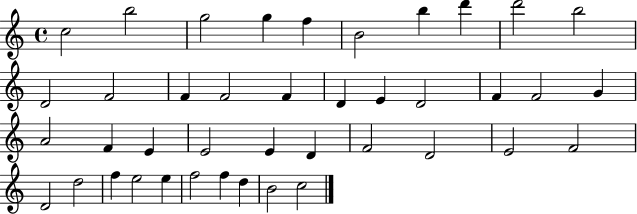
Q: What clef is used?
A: treble